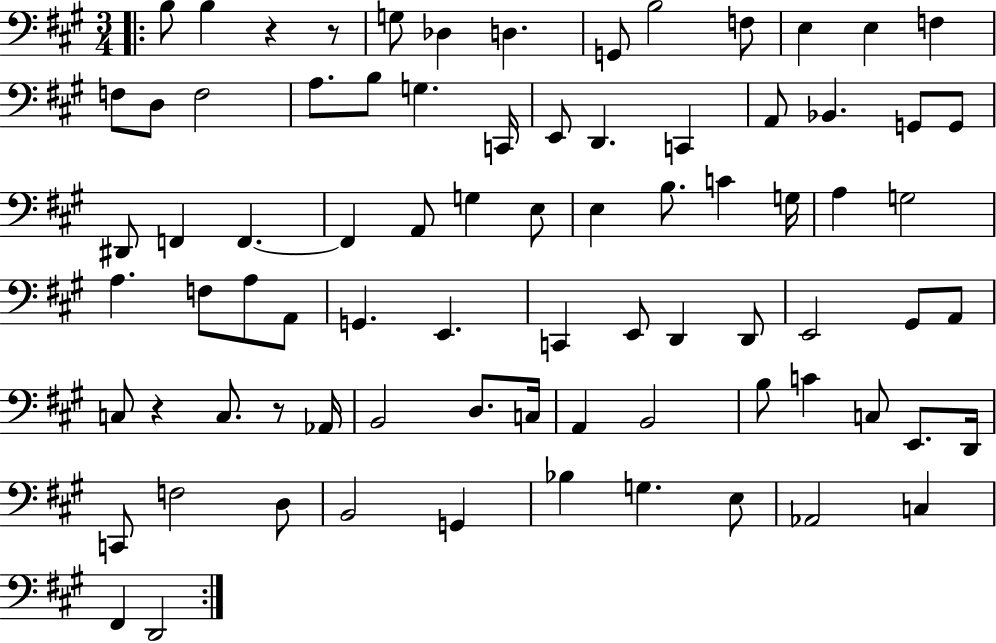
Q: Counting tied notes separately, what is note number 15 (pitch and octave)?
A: A3